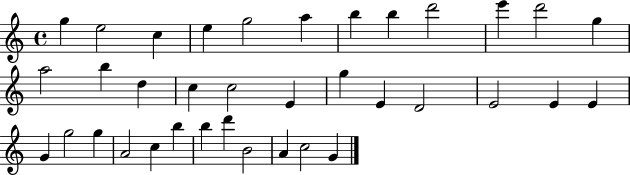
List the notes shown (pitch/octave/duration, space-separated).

G5/q E5/h C5/q E5/q G5/h A5/q B5/q B5/q D6/h E6/q D6/h G5/q A5/h B5/q D5/q C5/q C5/h E4/q G5/q E4/q D4/h E4/h E4/q E4/q G4/q G5/h G5/q A4/h C5/q B5/q B5/q D6/q B4/h A4/q C5/h G4/q